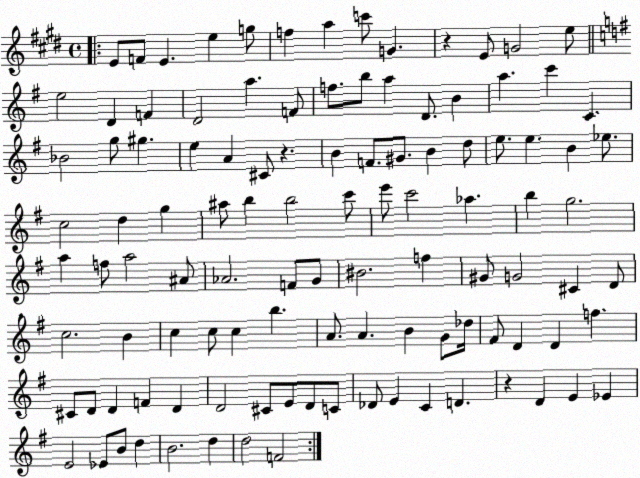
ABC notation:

X:1
T:
M:C
L:1/8
K:E
|: E =F E3 e2 =g | =f2 a2 =c' =G3 | z2 E =G4 e ||
K:G
e4 D2 =F2 | D4 a3 =F | =f3/2 b a2 D3/2 B2 | a3 c'2 C3 |
_B4 g ^g3 | e2 A2 ^C z3 | B2 =F3/2 ^G3/2 B2 d | e3/2 e3 B2 _e3/2 |
c4 d2 g2 | ^a b2 b4 c' | e' c'4 _a3 | b2 g6 |
a2 =f a4 ^A | _A6 =F G | ^B6 =f2 | ^G =G4 ^C2 D |
c6 B2 | c2 c c2 b3 | A3/2 A3 B2 G _d/2 | F D2 D2 =f3 |
^C D D2 =F2 D2 | D4 ^C E D =C | _D E2 C2 =D3 | z2 D2 E2 _E2 |
E4 _E B d2 | B6 d2 | d4 =F4 :|